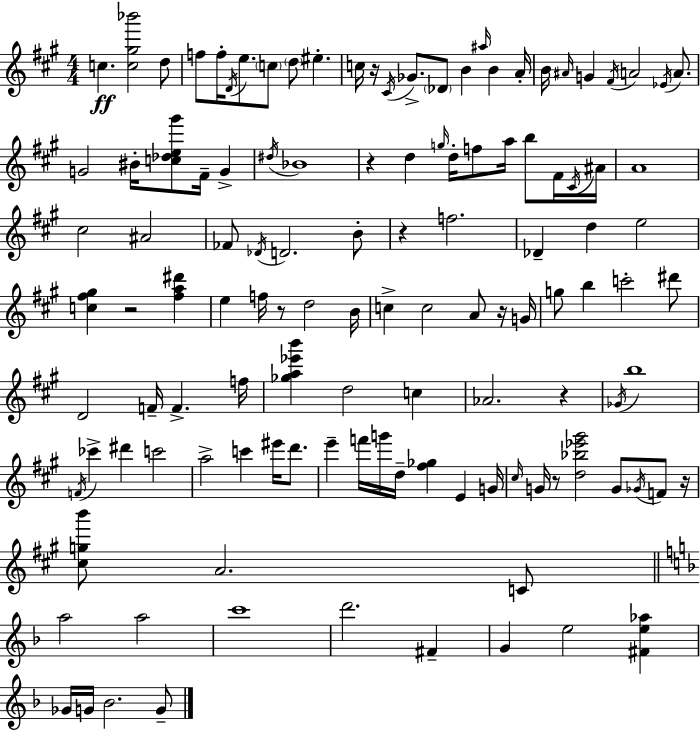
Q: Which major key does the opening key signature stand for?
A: A major